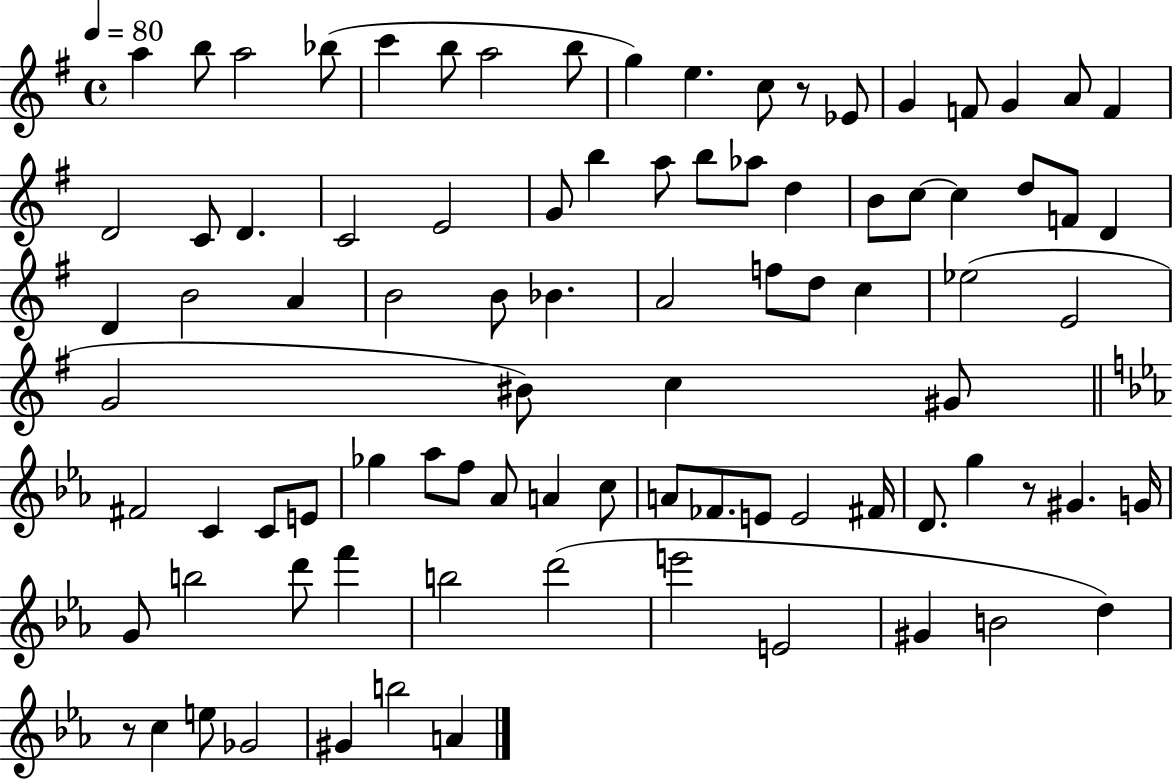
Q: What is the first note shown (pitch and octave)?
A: A5